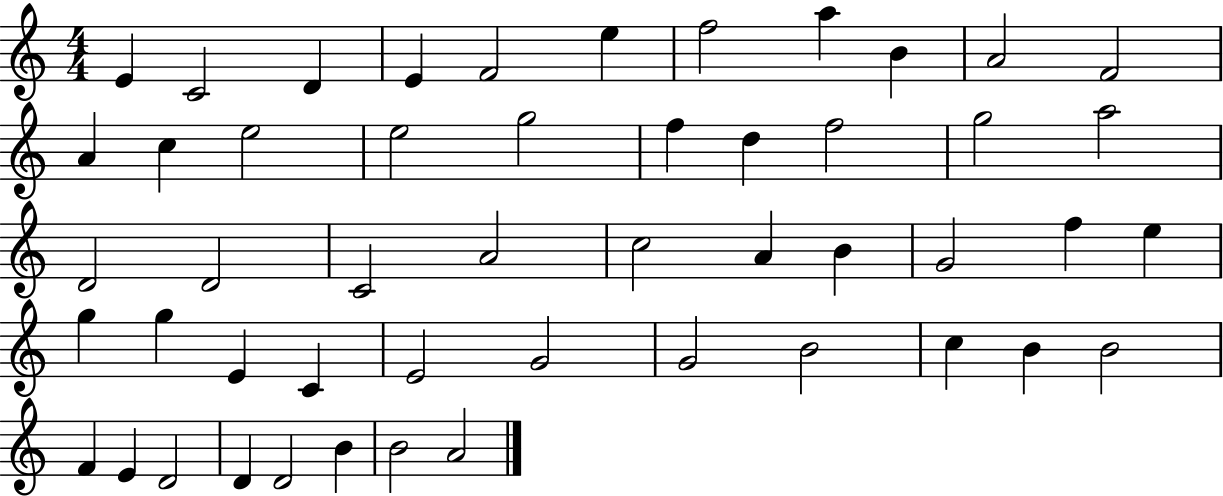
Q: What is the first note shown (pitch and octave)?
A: E4